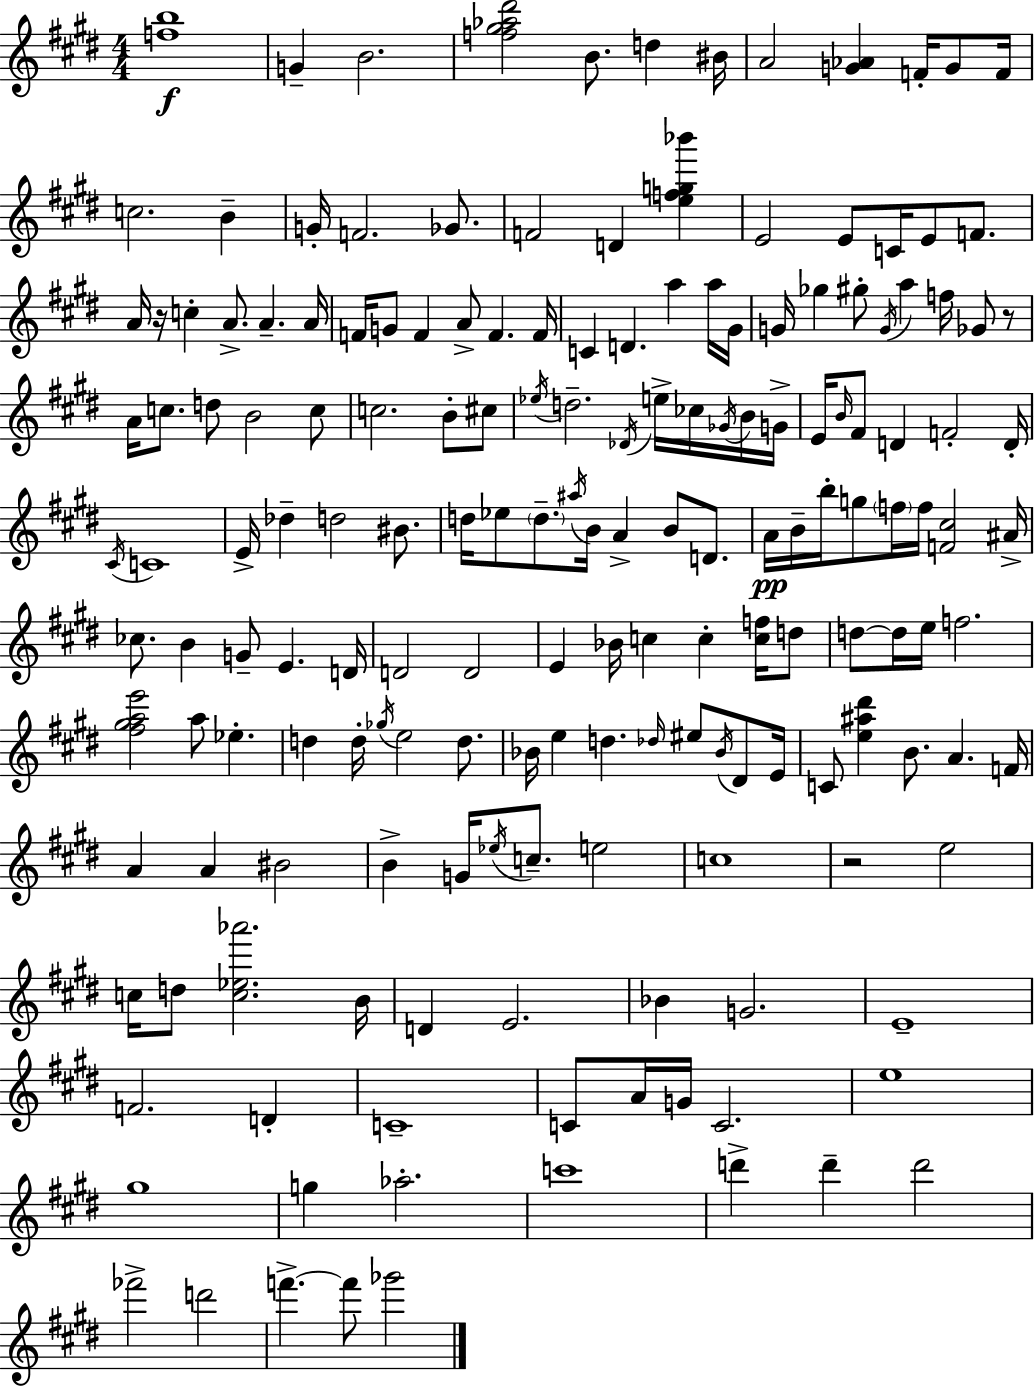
[F5,B5]/w G4/q B4/h. [F5,G#5,Ab5,D#6]/h B4/e. D5/q B#4/s A4/h [G4,Ab4]/q F4/s G4/e F4/s C5/h. B4/q G4/s F4/h. Gb4/e. F4/h D4/q [E5,F5,G5,Bb6]/q E4/h E4/e C4/s E4/e F4/e. A4/s R/s C5/q A4/e. A4/q. A4/s F4/s G4/e F4/q A4/e F4/q. F4/s C4/q D4/q. A5/q A5/s G#4/s G4/s Gb5/q G#5/e {G4/s} A5/q F5/s Gb4/e R/e A4/s C5/e. D5/e B4/h C5/e C5/h. B4/e C#5/e {Eb5/s} D5/h. {Db4/s} E5/s Cb5/s {Gb4/s} B4/s G4/s E4/s {B4/s} F#4/e D4/q F4/h D4/s {C#4/s} C4/w E4/s Db5/q D5/h B#4/e. D5/s Eb5/e D5/e. {A#5/s} B4/s A4/q B4/e D4/e. A4/s B4/s B5/s G5/e F5/s F5/s [F4,C#5]/h A#4/s Cb5/e. B4/q G4/e E4/q. D4/s D4/h D4/h E4/q Bb4/s C5/q C5/q [C5,F5]/s D5/e D5/e D5/s E5/s F5/h. [F#5,G#5,A5,E6]/h A5/e Eb5/q. D5/q D5/s {Gb5/s} E5/h D5/e. Bb4/s E5/q D5/q. {Db5/s} E#5/e {Bb4/s} D#4/e E4/s C4/e [E5,A#5,D#6]/q B4/e. A4/q. F4/s A4/q A4/q B#4/h B4/q G4/s {Eb5/s} C5/e. E5/h C5/w R/h E5/h C5/s D5/e [C5,Eb5,Ab6]/h. B4/s D4/q E4/h. Bb4/q G4/h. E4/w F4/h. D4/q C4/w C4/e A4/s G4/s C4/h. E5/w G#5/w G5/q Ab5/h. C6/w D6/q D6/q D6/h Fb6/h D6/h F6/q. F6/e Gb6/h